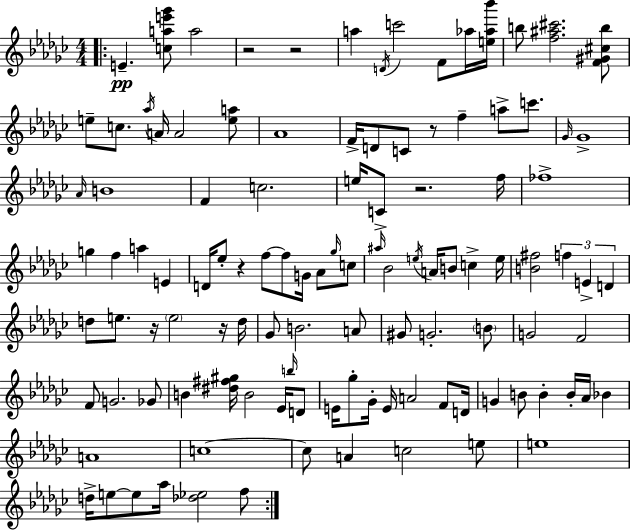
{
  \clef treble
  \numericTimeSignature
  \time 4/4
  \key ees \minor
  \repeat volta 2 { \bar ".|:" e'4.--\pp <c'' a'' e''' ges'''>8 a''2 | r2 r2 | a''4 \acciaccatura { d'16 } c'''2 f'8 aes''16 <e'' aes'' bes'''>16 | b''8 <f'' ais'' cis'''>2. <f' gis' cis'' b''>8 | \break e''8-- c''8. \acciaccatura { aes''16 } a'16 a'2 <e'' a''>8 | aes'1 | f'16-> d'8 c'8 r8 f''4-- a''8-> c'''8. | \grace { ges'16 } ges'1-> | \break \grace { aes'16 } b'1 | f'4 c''2. | e''16 c'8-> r2. f''16 | fes''1-> | \break g''4 f''4 a''4 e'4 | d'16 ees''8-. r4 f''8~ f''8 g'16 aes'8 \grace { ges''16 } c''8 | \grace { ais''16 } bes'2 \acciaccatura { e''16 } a'16 b'8 c''4-> e''16 | <b' fis''>2 \tuplet 3/2 { f''4 e'4-> d'4 } | \break d''8 e''8. r16 \parenthesize e''2 r16 d''16 | ges'8 b'2. a'8 | gis'8 g'2.-. \parenthesize b'8 | g'2 f'2 | \break f'8 g'2. ges'8 | b'4 <dis'' fis'' gis''>16 b'2 ees'16 \grace { b''16 } d'8 | e'16 ges''8-. ges'16-. e'16 a'2 f'8 d'16 | g'4 b'8 b'4-. b'16-. aes'16 bes'4 | \break a'1 | c''1~ | c''8 a'4 c''2 e''8 | e''1 | \break d''16-> e''8~ e''8 aes''16 <des'' ees''>2 f''8 | }
}